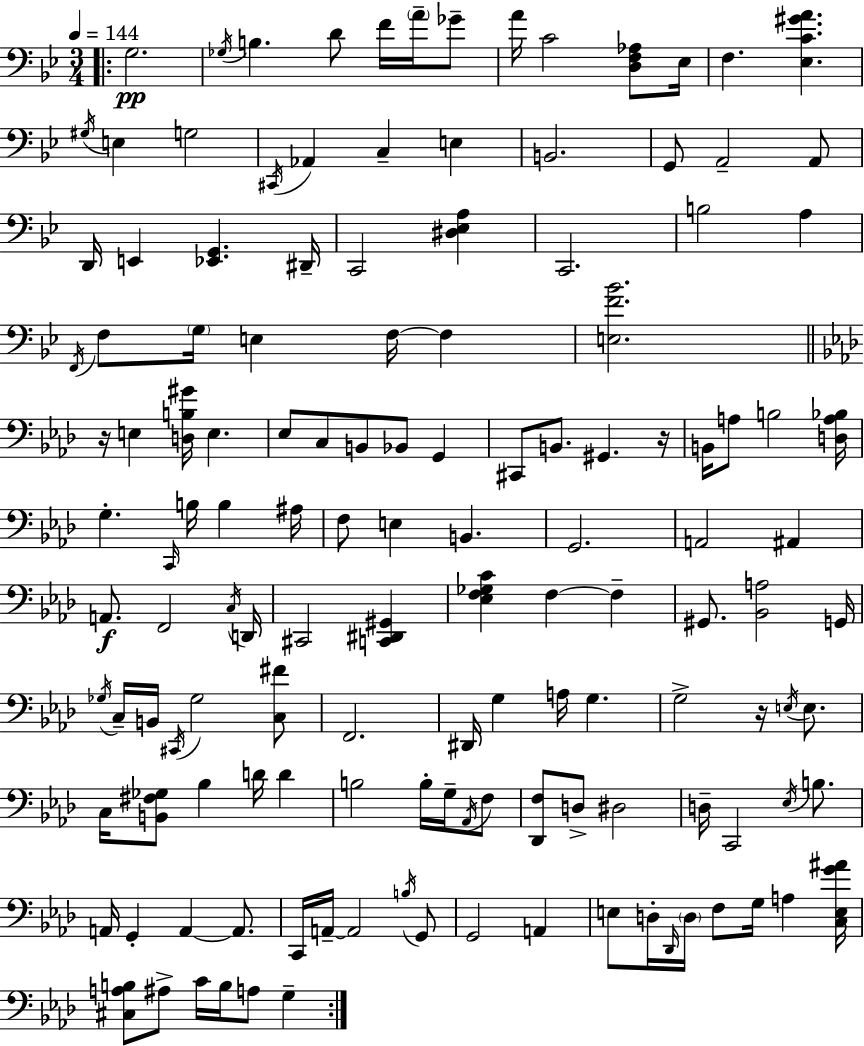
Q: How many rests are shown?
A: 3